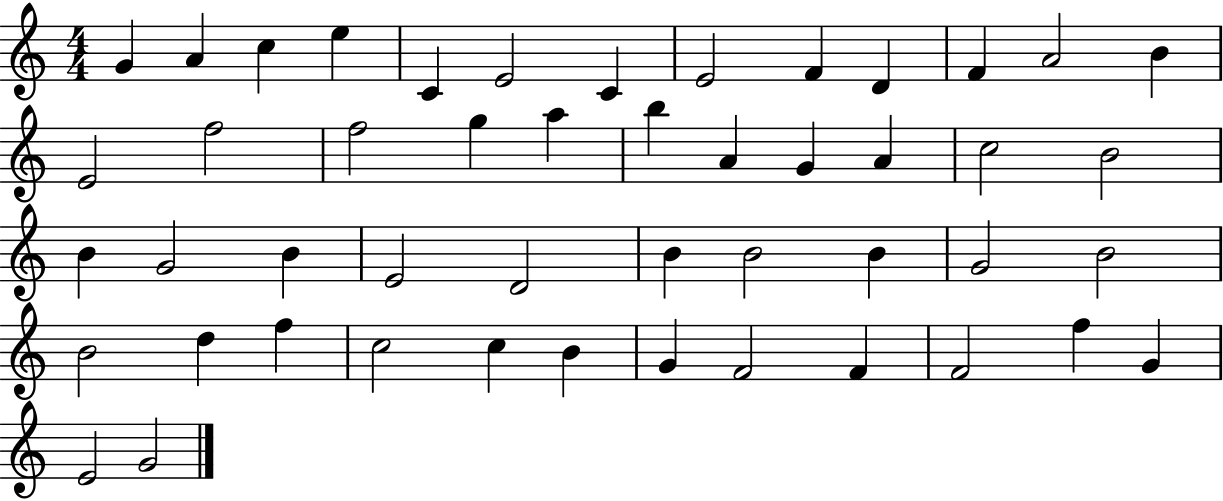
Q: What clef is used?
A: treble